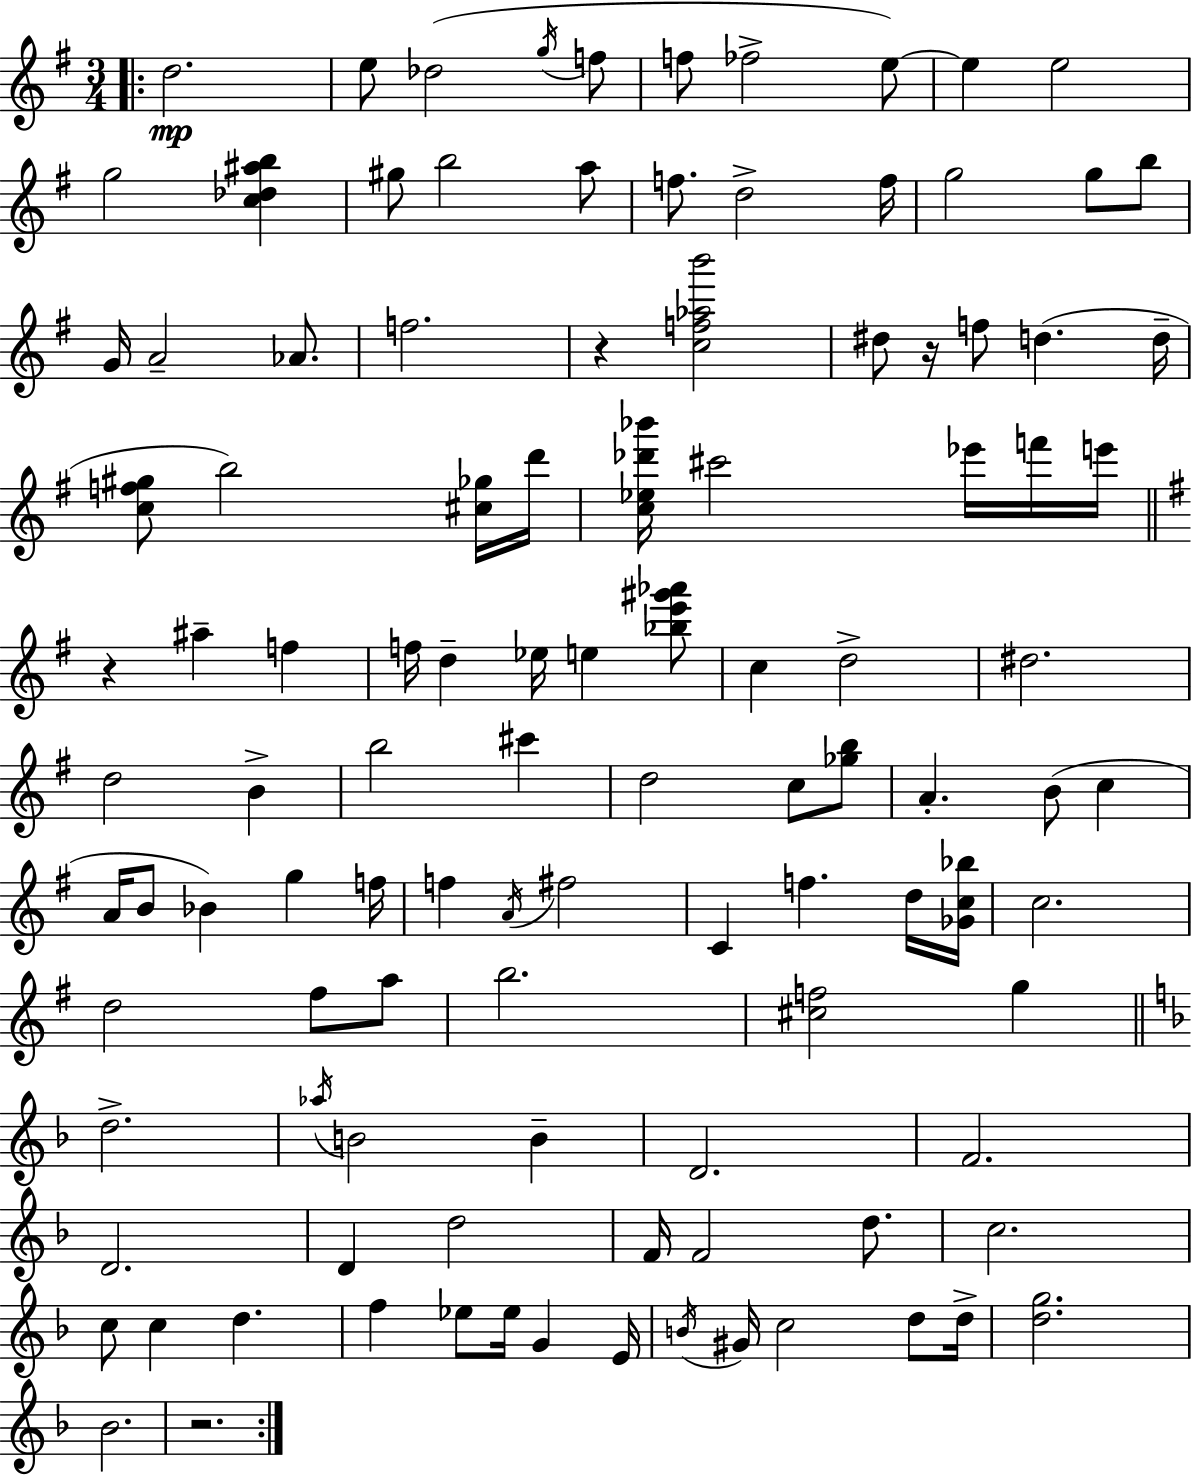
X:1
T:
M:3/4
L:1/8
K:Em
|: !mp!d6 | e (_d4 {/g/2} =f | =f !accent!_f4 e-) | e2 e4 |
g4 [c_d^ab]2 | ^g b4 a | =f3/2 !accent!d4 =f/2 | g4 g b |
G/2 !tenuto!A4 _A3/2 | =f6 | z2 [c=f_ab']4 | ^d z/2 =f (=d3 !tenuto!=d/2 |
[c=f^g] b4) [^c_g]/2 d'/2 | [c_e_d'_b']/2 ^c'4 _e'/2 =f'/2 =e'/2 ||
K:G
z2 !tenuto!^a2 =f2 | =f/2 !tenuto!d2 _e/2 =e2 [_b=e'^g'_a'] | c2 !accent!d4 | ^d6 |
d4 !accent!B2 | b4 ^c'2 | d4 c [_gb] | .A3 (B c2 |
A/2 B _B2) g2 =f/2 | =f2 {/A/2} ^f4 | C2 =f3 d/2 [_Gc_b]/2 | c6 |
d4 f a | b6 | [^c=f]4 g2 ||
K:Dm
!accent!d6 | {/_a/2} =B4 !tenuto!=B2 | D6 | F6 |
D6 | D2 d4 | F/2 F4 d3/2 | c6 |
c c2 d3 | f2 _e _e/2 G2 =E/2 | {/=B/2} ^G/2 c4 d !accent!d/2 | [dg]6 |
B6 | z6 :|